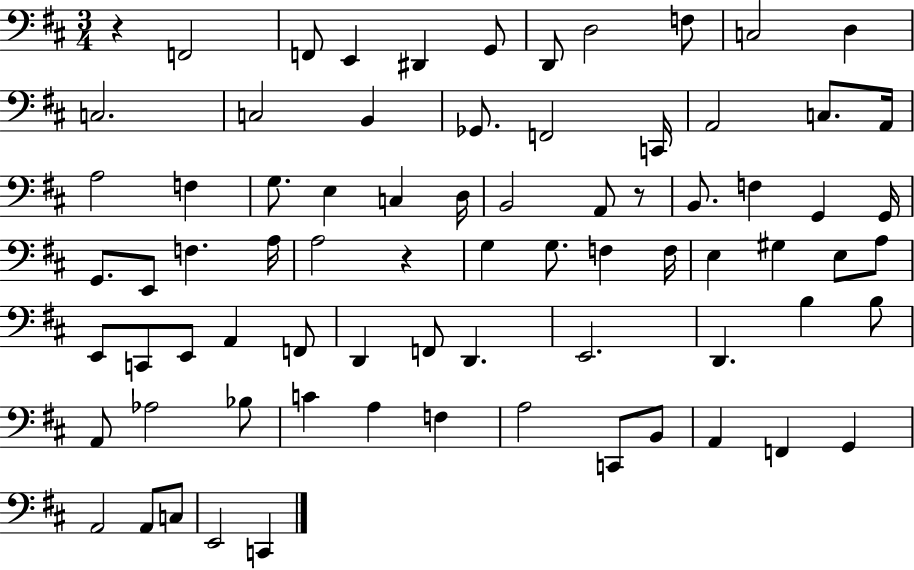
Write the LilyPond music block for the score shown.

{
  \clef bass
  \numericTimeSignature
  \time 3/4
  \key d \major
  r4 f,2 | f,8 e,4 dis,4 g,8 | d,8 d2 f8 | c2 d4 | \break c2. | c2 b,4 | ges,8. f,2 c,16 | a,2 c8. a,16 | \break a2 f4 | g8. e4 c4 d16 | b,2 a,8 r8 | b,8. f4 g,4 g,16 | \break g,8. e,8 f4. a16 | a2 r4 | g4 g8. f4 f16 | e4 gis4 e8 a8 | \break e,8 c,8 e,8 a,4 f,8 | d,4 f,8 d,4. | e,2. | d,4. b4 b8 | \break a,8 aes2 bes8 | c'4 a4 f4 | a2 c,8 b,8 | a,4 f,4 g,4 | \break a,2 a,8 c8 | e,2 c,4 | \bar "|."
}